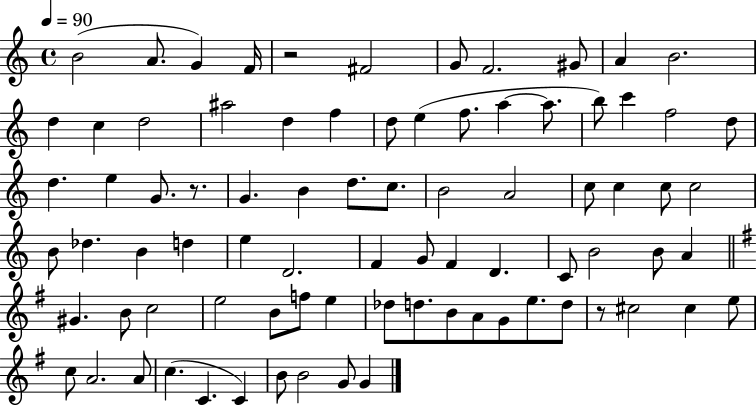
B4/h A4/e. G4/q F4/s R/h F#4/h G4/e F4/h. G#4/e A4/q B4/h. D5/q C5/q D5/h A#5/h D5/q F5/q D5/e E5/q F5/e. A5/q A5/e. B5/e C6/q F5/h D5/e D5/q. E5/q G4/e. R/e. G4/q. B4/q D5/e. C5/e. B4/h A4/h C5/e C5/q C5/e C5/h B4/e Db5/q. B4/q D5/q E5/q D4/h. F4/q G4/e F4/q D4/q. C4/e B4/h B4/e A4/q G#4/q. B4/e C5/h E5/h B4/e F5/e E5/q Db5/e D5/e. B4/e A4/e G4/e E5/e. D5/e R/e C#5/h C#5/q E5/e C5/e A4/h. A4/e C5/q. C4/q. C4/q B4/e B4/h G4/e G4/q